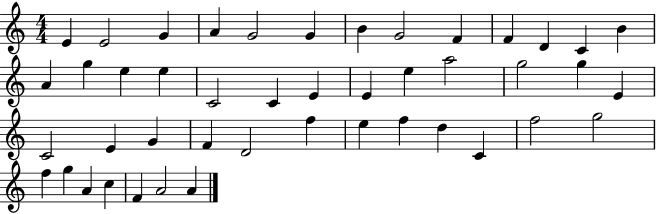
X:1
T:
M:4/4
L:1/8
K:C
E2 E4 G2 | A2 G4 G2 | B2 G4 F2 | F2 D2 C2 B2 |
A2 g2 e2 e2 | C4 C2 E2 | E2 e2 a4 | g4 g2 E2 |
C4 E2 G2 | F2 D4 f2 | e2 f2 d2 C2 | f4 g4 |
f2 g2 A2 c2 | F2 A4 A2 |]